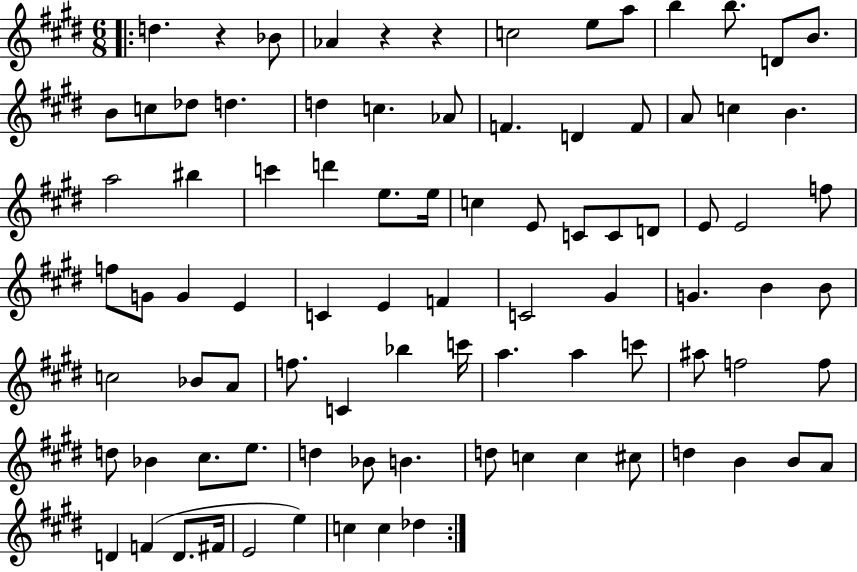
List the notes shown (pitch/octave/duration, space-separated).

D5/q. R/q Bb4/e Ab4/q R/q R/q C5/h E5/e A5/e B5/q B5/e. D4/e B4/e. B4/e C5/e Db5/e D5/q. D5/q C5/q. Ab4/e F4/q. D4/q F4/e A4/e C5/q B4/q. A5/h B#5/q C6/q D6/q E5/e. E5/s C5/q E4/e C4/e C4/e D4/e E4/e E4/h F5/e F5/e G4/e G4/q E4/q C4/q E4/q F4/q C4/h G#4/q G4/q. B4/q B4/e C5/h Bb4/e A4/e F5/e. C4/q Bb5/q C6/s A5/q. A5/q C6/e A#5/e F5/h F5/e D5/e Bb4/q C#5/e. E5/e. D5/q Bb4/e B4/q. D5/e C5/q C5/q C#5/e D5/q B4/q B4/e A4/e D4/q F4/q D4/e. F#4/s E4/h E5/q C5/q C5/q Db5/q